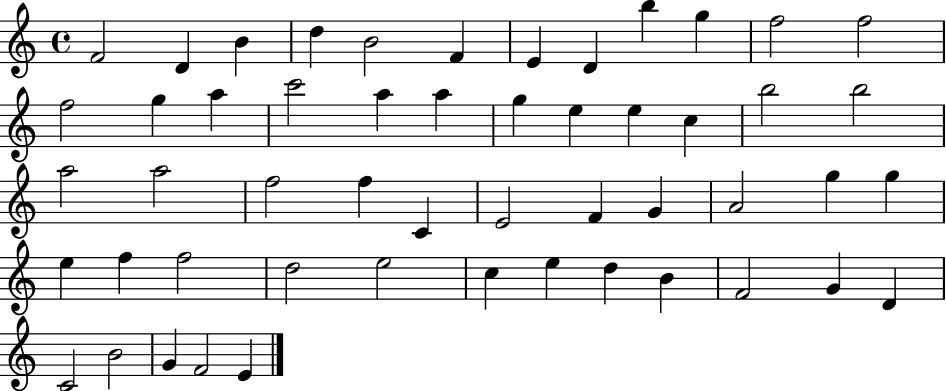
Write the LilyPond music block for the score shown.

{
  \clef treble
  \time 4/4
  \defaultTimeSignature
  \key c \major
  f'2 d'4 b'4 | d''4 b'2 f'4 | e'4 d'4 b''4 g''4 | f''2 f''2 | \break f''2 g''4 a''4 | c'''2 a''4 a''4 | g''4 e''4 e''4 c''4 | b''2 b''2 | \break a''2 a''2 | f''2 f''4 c'4 | e'2 f'4 g'4 | a'2 g''4 g''4 | \break e''4 f''4 f''2 | d''2 e''2 | c''4 e''4 d''4 b'4 | f'2 g'4 d'4 | \break c'2 b'2 | g'4 f'2 e'4 | \bar "|."
}